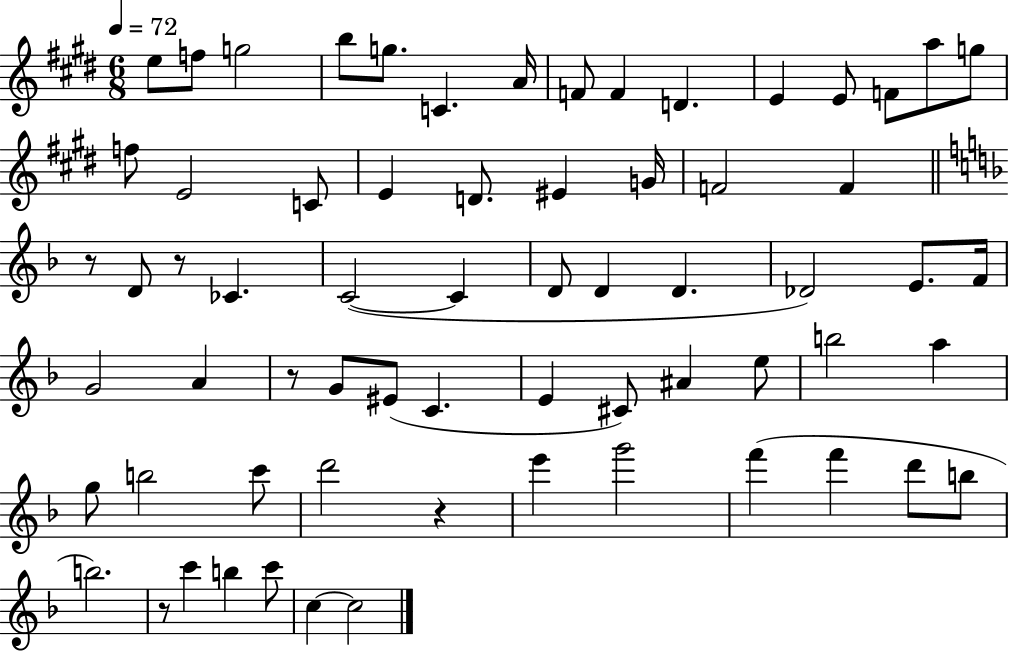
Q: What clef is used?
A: treble